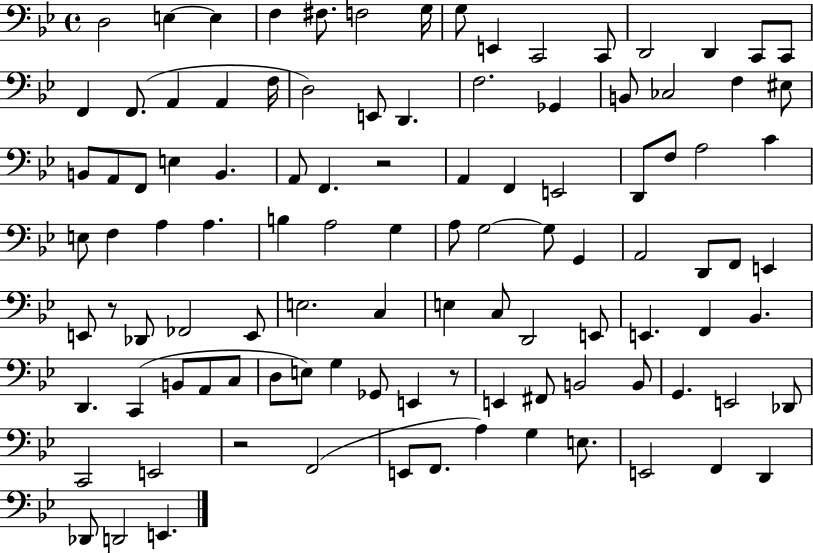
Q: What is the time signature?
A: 4/4